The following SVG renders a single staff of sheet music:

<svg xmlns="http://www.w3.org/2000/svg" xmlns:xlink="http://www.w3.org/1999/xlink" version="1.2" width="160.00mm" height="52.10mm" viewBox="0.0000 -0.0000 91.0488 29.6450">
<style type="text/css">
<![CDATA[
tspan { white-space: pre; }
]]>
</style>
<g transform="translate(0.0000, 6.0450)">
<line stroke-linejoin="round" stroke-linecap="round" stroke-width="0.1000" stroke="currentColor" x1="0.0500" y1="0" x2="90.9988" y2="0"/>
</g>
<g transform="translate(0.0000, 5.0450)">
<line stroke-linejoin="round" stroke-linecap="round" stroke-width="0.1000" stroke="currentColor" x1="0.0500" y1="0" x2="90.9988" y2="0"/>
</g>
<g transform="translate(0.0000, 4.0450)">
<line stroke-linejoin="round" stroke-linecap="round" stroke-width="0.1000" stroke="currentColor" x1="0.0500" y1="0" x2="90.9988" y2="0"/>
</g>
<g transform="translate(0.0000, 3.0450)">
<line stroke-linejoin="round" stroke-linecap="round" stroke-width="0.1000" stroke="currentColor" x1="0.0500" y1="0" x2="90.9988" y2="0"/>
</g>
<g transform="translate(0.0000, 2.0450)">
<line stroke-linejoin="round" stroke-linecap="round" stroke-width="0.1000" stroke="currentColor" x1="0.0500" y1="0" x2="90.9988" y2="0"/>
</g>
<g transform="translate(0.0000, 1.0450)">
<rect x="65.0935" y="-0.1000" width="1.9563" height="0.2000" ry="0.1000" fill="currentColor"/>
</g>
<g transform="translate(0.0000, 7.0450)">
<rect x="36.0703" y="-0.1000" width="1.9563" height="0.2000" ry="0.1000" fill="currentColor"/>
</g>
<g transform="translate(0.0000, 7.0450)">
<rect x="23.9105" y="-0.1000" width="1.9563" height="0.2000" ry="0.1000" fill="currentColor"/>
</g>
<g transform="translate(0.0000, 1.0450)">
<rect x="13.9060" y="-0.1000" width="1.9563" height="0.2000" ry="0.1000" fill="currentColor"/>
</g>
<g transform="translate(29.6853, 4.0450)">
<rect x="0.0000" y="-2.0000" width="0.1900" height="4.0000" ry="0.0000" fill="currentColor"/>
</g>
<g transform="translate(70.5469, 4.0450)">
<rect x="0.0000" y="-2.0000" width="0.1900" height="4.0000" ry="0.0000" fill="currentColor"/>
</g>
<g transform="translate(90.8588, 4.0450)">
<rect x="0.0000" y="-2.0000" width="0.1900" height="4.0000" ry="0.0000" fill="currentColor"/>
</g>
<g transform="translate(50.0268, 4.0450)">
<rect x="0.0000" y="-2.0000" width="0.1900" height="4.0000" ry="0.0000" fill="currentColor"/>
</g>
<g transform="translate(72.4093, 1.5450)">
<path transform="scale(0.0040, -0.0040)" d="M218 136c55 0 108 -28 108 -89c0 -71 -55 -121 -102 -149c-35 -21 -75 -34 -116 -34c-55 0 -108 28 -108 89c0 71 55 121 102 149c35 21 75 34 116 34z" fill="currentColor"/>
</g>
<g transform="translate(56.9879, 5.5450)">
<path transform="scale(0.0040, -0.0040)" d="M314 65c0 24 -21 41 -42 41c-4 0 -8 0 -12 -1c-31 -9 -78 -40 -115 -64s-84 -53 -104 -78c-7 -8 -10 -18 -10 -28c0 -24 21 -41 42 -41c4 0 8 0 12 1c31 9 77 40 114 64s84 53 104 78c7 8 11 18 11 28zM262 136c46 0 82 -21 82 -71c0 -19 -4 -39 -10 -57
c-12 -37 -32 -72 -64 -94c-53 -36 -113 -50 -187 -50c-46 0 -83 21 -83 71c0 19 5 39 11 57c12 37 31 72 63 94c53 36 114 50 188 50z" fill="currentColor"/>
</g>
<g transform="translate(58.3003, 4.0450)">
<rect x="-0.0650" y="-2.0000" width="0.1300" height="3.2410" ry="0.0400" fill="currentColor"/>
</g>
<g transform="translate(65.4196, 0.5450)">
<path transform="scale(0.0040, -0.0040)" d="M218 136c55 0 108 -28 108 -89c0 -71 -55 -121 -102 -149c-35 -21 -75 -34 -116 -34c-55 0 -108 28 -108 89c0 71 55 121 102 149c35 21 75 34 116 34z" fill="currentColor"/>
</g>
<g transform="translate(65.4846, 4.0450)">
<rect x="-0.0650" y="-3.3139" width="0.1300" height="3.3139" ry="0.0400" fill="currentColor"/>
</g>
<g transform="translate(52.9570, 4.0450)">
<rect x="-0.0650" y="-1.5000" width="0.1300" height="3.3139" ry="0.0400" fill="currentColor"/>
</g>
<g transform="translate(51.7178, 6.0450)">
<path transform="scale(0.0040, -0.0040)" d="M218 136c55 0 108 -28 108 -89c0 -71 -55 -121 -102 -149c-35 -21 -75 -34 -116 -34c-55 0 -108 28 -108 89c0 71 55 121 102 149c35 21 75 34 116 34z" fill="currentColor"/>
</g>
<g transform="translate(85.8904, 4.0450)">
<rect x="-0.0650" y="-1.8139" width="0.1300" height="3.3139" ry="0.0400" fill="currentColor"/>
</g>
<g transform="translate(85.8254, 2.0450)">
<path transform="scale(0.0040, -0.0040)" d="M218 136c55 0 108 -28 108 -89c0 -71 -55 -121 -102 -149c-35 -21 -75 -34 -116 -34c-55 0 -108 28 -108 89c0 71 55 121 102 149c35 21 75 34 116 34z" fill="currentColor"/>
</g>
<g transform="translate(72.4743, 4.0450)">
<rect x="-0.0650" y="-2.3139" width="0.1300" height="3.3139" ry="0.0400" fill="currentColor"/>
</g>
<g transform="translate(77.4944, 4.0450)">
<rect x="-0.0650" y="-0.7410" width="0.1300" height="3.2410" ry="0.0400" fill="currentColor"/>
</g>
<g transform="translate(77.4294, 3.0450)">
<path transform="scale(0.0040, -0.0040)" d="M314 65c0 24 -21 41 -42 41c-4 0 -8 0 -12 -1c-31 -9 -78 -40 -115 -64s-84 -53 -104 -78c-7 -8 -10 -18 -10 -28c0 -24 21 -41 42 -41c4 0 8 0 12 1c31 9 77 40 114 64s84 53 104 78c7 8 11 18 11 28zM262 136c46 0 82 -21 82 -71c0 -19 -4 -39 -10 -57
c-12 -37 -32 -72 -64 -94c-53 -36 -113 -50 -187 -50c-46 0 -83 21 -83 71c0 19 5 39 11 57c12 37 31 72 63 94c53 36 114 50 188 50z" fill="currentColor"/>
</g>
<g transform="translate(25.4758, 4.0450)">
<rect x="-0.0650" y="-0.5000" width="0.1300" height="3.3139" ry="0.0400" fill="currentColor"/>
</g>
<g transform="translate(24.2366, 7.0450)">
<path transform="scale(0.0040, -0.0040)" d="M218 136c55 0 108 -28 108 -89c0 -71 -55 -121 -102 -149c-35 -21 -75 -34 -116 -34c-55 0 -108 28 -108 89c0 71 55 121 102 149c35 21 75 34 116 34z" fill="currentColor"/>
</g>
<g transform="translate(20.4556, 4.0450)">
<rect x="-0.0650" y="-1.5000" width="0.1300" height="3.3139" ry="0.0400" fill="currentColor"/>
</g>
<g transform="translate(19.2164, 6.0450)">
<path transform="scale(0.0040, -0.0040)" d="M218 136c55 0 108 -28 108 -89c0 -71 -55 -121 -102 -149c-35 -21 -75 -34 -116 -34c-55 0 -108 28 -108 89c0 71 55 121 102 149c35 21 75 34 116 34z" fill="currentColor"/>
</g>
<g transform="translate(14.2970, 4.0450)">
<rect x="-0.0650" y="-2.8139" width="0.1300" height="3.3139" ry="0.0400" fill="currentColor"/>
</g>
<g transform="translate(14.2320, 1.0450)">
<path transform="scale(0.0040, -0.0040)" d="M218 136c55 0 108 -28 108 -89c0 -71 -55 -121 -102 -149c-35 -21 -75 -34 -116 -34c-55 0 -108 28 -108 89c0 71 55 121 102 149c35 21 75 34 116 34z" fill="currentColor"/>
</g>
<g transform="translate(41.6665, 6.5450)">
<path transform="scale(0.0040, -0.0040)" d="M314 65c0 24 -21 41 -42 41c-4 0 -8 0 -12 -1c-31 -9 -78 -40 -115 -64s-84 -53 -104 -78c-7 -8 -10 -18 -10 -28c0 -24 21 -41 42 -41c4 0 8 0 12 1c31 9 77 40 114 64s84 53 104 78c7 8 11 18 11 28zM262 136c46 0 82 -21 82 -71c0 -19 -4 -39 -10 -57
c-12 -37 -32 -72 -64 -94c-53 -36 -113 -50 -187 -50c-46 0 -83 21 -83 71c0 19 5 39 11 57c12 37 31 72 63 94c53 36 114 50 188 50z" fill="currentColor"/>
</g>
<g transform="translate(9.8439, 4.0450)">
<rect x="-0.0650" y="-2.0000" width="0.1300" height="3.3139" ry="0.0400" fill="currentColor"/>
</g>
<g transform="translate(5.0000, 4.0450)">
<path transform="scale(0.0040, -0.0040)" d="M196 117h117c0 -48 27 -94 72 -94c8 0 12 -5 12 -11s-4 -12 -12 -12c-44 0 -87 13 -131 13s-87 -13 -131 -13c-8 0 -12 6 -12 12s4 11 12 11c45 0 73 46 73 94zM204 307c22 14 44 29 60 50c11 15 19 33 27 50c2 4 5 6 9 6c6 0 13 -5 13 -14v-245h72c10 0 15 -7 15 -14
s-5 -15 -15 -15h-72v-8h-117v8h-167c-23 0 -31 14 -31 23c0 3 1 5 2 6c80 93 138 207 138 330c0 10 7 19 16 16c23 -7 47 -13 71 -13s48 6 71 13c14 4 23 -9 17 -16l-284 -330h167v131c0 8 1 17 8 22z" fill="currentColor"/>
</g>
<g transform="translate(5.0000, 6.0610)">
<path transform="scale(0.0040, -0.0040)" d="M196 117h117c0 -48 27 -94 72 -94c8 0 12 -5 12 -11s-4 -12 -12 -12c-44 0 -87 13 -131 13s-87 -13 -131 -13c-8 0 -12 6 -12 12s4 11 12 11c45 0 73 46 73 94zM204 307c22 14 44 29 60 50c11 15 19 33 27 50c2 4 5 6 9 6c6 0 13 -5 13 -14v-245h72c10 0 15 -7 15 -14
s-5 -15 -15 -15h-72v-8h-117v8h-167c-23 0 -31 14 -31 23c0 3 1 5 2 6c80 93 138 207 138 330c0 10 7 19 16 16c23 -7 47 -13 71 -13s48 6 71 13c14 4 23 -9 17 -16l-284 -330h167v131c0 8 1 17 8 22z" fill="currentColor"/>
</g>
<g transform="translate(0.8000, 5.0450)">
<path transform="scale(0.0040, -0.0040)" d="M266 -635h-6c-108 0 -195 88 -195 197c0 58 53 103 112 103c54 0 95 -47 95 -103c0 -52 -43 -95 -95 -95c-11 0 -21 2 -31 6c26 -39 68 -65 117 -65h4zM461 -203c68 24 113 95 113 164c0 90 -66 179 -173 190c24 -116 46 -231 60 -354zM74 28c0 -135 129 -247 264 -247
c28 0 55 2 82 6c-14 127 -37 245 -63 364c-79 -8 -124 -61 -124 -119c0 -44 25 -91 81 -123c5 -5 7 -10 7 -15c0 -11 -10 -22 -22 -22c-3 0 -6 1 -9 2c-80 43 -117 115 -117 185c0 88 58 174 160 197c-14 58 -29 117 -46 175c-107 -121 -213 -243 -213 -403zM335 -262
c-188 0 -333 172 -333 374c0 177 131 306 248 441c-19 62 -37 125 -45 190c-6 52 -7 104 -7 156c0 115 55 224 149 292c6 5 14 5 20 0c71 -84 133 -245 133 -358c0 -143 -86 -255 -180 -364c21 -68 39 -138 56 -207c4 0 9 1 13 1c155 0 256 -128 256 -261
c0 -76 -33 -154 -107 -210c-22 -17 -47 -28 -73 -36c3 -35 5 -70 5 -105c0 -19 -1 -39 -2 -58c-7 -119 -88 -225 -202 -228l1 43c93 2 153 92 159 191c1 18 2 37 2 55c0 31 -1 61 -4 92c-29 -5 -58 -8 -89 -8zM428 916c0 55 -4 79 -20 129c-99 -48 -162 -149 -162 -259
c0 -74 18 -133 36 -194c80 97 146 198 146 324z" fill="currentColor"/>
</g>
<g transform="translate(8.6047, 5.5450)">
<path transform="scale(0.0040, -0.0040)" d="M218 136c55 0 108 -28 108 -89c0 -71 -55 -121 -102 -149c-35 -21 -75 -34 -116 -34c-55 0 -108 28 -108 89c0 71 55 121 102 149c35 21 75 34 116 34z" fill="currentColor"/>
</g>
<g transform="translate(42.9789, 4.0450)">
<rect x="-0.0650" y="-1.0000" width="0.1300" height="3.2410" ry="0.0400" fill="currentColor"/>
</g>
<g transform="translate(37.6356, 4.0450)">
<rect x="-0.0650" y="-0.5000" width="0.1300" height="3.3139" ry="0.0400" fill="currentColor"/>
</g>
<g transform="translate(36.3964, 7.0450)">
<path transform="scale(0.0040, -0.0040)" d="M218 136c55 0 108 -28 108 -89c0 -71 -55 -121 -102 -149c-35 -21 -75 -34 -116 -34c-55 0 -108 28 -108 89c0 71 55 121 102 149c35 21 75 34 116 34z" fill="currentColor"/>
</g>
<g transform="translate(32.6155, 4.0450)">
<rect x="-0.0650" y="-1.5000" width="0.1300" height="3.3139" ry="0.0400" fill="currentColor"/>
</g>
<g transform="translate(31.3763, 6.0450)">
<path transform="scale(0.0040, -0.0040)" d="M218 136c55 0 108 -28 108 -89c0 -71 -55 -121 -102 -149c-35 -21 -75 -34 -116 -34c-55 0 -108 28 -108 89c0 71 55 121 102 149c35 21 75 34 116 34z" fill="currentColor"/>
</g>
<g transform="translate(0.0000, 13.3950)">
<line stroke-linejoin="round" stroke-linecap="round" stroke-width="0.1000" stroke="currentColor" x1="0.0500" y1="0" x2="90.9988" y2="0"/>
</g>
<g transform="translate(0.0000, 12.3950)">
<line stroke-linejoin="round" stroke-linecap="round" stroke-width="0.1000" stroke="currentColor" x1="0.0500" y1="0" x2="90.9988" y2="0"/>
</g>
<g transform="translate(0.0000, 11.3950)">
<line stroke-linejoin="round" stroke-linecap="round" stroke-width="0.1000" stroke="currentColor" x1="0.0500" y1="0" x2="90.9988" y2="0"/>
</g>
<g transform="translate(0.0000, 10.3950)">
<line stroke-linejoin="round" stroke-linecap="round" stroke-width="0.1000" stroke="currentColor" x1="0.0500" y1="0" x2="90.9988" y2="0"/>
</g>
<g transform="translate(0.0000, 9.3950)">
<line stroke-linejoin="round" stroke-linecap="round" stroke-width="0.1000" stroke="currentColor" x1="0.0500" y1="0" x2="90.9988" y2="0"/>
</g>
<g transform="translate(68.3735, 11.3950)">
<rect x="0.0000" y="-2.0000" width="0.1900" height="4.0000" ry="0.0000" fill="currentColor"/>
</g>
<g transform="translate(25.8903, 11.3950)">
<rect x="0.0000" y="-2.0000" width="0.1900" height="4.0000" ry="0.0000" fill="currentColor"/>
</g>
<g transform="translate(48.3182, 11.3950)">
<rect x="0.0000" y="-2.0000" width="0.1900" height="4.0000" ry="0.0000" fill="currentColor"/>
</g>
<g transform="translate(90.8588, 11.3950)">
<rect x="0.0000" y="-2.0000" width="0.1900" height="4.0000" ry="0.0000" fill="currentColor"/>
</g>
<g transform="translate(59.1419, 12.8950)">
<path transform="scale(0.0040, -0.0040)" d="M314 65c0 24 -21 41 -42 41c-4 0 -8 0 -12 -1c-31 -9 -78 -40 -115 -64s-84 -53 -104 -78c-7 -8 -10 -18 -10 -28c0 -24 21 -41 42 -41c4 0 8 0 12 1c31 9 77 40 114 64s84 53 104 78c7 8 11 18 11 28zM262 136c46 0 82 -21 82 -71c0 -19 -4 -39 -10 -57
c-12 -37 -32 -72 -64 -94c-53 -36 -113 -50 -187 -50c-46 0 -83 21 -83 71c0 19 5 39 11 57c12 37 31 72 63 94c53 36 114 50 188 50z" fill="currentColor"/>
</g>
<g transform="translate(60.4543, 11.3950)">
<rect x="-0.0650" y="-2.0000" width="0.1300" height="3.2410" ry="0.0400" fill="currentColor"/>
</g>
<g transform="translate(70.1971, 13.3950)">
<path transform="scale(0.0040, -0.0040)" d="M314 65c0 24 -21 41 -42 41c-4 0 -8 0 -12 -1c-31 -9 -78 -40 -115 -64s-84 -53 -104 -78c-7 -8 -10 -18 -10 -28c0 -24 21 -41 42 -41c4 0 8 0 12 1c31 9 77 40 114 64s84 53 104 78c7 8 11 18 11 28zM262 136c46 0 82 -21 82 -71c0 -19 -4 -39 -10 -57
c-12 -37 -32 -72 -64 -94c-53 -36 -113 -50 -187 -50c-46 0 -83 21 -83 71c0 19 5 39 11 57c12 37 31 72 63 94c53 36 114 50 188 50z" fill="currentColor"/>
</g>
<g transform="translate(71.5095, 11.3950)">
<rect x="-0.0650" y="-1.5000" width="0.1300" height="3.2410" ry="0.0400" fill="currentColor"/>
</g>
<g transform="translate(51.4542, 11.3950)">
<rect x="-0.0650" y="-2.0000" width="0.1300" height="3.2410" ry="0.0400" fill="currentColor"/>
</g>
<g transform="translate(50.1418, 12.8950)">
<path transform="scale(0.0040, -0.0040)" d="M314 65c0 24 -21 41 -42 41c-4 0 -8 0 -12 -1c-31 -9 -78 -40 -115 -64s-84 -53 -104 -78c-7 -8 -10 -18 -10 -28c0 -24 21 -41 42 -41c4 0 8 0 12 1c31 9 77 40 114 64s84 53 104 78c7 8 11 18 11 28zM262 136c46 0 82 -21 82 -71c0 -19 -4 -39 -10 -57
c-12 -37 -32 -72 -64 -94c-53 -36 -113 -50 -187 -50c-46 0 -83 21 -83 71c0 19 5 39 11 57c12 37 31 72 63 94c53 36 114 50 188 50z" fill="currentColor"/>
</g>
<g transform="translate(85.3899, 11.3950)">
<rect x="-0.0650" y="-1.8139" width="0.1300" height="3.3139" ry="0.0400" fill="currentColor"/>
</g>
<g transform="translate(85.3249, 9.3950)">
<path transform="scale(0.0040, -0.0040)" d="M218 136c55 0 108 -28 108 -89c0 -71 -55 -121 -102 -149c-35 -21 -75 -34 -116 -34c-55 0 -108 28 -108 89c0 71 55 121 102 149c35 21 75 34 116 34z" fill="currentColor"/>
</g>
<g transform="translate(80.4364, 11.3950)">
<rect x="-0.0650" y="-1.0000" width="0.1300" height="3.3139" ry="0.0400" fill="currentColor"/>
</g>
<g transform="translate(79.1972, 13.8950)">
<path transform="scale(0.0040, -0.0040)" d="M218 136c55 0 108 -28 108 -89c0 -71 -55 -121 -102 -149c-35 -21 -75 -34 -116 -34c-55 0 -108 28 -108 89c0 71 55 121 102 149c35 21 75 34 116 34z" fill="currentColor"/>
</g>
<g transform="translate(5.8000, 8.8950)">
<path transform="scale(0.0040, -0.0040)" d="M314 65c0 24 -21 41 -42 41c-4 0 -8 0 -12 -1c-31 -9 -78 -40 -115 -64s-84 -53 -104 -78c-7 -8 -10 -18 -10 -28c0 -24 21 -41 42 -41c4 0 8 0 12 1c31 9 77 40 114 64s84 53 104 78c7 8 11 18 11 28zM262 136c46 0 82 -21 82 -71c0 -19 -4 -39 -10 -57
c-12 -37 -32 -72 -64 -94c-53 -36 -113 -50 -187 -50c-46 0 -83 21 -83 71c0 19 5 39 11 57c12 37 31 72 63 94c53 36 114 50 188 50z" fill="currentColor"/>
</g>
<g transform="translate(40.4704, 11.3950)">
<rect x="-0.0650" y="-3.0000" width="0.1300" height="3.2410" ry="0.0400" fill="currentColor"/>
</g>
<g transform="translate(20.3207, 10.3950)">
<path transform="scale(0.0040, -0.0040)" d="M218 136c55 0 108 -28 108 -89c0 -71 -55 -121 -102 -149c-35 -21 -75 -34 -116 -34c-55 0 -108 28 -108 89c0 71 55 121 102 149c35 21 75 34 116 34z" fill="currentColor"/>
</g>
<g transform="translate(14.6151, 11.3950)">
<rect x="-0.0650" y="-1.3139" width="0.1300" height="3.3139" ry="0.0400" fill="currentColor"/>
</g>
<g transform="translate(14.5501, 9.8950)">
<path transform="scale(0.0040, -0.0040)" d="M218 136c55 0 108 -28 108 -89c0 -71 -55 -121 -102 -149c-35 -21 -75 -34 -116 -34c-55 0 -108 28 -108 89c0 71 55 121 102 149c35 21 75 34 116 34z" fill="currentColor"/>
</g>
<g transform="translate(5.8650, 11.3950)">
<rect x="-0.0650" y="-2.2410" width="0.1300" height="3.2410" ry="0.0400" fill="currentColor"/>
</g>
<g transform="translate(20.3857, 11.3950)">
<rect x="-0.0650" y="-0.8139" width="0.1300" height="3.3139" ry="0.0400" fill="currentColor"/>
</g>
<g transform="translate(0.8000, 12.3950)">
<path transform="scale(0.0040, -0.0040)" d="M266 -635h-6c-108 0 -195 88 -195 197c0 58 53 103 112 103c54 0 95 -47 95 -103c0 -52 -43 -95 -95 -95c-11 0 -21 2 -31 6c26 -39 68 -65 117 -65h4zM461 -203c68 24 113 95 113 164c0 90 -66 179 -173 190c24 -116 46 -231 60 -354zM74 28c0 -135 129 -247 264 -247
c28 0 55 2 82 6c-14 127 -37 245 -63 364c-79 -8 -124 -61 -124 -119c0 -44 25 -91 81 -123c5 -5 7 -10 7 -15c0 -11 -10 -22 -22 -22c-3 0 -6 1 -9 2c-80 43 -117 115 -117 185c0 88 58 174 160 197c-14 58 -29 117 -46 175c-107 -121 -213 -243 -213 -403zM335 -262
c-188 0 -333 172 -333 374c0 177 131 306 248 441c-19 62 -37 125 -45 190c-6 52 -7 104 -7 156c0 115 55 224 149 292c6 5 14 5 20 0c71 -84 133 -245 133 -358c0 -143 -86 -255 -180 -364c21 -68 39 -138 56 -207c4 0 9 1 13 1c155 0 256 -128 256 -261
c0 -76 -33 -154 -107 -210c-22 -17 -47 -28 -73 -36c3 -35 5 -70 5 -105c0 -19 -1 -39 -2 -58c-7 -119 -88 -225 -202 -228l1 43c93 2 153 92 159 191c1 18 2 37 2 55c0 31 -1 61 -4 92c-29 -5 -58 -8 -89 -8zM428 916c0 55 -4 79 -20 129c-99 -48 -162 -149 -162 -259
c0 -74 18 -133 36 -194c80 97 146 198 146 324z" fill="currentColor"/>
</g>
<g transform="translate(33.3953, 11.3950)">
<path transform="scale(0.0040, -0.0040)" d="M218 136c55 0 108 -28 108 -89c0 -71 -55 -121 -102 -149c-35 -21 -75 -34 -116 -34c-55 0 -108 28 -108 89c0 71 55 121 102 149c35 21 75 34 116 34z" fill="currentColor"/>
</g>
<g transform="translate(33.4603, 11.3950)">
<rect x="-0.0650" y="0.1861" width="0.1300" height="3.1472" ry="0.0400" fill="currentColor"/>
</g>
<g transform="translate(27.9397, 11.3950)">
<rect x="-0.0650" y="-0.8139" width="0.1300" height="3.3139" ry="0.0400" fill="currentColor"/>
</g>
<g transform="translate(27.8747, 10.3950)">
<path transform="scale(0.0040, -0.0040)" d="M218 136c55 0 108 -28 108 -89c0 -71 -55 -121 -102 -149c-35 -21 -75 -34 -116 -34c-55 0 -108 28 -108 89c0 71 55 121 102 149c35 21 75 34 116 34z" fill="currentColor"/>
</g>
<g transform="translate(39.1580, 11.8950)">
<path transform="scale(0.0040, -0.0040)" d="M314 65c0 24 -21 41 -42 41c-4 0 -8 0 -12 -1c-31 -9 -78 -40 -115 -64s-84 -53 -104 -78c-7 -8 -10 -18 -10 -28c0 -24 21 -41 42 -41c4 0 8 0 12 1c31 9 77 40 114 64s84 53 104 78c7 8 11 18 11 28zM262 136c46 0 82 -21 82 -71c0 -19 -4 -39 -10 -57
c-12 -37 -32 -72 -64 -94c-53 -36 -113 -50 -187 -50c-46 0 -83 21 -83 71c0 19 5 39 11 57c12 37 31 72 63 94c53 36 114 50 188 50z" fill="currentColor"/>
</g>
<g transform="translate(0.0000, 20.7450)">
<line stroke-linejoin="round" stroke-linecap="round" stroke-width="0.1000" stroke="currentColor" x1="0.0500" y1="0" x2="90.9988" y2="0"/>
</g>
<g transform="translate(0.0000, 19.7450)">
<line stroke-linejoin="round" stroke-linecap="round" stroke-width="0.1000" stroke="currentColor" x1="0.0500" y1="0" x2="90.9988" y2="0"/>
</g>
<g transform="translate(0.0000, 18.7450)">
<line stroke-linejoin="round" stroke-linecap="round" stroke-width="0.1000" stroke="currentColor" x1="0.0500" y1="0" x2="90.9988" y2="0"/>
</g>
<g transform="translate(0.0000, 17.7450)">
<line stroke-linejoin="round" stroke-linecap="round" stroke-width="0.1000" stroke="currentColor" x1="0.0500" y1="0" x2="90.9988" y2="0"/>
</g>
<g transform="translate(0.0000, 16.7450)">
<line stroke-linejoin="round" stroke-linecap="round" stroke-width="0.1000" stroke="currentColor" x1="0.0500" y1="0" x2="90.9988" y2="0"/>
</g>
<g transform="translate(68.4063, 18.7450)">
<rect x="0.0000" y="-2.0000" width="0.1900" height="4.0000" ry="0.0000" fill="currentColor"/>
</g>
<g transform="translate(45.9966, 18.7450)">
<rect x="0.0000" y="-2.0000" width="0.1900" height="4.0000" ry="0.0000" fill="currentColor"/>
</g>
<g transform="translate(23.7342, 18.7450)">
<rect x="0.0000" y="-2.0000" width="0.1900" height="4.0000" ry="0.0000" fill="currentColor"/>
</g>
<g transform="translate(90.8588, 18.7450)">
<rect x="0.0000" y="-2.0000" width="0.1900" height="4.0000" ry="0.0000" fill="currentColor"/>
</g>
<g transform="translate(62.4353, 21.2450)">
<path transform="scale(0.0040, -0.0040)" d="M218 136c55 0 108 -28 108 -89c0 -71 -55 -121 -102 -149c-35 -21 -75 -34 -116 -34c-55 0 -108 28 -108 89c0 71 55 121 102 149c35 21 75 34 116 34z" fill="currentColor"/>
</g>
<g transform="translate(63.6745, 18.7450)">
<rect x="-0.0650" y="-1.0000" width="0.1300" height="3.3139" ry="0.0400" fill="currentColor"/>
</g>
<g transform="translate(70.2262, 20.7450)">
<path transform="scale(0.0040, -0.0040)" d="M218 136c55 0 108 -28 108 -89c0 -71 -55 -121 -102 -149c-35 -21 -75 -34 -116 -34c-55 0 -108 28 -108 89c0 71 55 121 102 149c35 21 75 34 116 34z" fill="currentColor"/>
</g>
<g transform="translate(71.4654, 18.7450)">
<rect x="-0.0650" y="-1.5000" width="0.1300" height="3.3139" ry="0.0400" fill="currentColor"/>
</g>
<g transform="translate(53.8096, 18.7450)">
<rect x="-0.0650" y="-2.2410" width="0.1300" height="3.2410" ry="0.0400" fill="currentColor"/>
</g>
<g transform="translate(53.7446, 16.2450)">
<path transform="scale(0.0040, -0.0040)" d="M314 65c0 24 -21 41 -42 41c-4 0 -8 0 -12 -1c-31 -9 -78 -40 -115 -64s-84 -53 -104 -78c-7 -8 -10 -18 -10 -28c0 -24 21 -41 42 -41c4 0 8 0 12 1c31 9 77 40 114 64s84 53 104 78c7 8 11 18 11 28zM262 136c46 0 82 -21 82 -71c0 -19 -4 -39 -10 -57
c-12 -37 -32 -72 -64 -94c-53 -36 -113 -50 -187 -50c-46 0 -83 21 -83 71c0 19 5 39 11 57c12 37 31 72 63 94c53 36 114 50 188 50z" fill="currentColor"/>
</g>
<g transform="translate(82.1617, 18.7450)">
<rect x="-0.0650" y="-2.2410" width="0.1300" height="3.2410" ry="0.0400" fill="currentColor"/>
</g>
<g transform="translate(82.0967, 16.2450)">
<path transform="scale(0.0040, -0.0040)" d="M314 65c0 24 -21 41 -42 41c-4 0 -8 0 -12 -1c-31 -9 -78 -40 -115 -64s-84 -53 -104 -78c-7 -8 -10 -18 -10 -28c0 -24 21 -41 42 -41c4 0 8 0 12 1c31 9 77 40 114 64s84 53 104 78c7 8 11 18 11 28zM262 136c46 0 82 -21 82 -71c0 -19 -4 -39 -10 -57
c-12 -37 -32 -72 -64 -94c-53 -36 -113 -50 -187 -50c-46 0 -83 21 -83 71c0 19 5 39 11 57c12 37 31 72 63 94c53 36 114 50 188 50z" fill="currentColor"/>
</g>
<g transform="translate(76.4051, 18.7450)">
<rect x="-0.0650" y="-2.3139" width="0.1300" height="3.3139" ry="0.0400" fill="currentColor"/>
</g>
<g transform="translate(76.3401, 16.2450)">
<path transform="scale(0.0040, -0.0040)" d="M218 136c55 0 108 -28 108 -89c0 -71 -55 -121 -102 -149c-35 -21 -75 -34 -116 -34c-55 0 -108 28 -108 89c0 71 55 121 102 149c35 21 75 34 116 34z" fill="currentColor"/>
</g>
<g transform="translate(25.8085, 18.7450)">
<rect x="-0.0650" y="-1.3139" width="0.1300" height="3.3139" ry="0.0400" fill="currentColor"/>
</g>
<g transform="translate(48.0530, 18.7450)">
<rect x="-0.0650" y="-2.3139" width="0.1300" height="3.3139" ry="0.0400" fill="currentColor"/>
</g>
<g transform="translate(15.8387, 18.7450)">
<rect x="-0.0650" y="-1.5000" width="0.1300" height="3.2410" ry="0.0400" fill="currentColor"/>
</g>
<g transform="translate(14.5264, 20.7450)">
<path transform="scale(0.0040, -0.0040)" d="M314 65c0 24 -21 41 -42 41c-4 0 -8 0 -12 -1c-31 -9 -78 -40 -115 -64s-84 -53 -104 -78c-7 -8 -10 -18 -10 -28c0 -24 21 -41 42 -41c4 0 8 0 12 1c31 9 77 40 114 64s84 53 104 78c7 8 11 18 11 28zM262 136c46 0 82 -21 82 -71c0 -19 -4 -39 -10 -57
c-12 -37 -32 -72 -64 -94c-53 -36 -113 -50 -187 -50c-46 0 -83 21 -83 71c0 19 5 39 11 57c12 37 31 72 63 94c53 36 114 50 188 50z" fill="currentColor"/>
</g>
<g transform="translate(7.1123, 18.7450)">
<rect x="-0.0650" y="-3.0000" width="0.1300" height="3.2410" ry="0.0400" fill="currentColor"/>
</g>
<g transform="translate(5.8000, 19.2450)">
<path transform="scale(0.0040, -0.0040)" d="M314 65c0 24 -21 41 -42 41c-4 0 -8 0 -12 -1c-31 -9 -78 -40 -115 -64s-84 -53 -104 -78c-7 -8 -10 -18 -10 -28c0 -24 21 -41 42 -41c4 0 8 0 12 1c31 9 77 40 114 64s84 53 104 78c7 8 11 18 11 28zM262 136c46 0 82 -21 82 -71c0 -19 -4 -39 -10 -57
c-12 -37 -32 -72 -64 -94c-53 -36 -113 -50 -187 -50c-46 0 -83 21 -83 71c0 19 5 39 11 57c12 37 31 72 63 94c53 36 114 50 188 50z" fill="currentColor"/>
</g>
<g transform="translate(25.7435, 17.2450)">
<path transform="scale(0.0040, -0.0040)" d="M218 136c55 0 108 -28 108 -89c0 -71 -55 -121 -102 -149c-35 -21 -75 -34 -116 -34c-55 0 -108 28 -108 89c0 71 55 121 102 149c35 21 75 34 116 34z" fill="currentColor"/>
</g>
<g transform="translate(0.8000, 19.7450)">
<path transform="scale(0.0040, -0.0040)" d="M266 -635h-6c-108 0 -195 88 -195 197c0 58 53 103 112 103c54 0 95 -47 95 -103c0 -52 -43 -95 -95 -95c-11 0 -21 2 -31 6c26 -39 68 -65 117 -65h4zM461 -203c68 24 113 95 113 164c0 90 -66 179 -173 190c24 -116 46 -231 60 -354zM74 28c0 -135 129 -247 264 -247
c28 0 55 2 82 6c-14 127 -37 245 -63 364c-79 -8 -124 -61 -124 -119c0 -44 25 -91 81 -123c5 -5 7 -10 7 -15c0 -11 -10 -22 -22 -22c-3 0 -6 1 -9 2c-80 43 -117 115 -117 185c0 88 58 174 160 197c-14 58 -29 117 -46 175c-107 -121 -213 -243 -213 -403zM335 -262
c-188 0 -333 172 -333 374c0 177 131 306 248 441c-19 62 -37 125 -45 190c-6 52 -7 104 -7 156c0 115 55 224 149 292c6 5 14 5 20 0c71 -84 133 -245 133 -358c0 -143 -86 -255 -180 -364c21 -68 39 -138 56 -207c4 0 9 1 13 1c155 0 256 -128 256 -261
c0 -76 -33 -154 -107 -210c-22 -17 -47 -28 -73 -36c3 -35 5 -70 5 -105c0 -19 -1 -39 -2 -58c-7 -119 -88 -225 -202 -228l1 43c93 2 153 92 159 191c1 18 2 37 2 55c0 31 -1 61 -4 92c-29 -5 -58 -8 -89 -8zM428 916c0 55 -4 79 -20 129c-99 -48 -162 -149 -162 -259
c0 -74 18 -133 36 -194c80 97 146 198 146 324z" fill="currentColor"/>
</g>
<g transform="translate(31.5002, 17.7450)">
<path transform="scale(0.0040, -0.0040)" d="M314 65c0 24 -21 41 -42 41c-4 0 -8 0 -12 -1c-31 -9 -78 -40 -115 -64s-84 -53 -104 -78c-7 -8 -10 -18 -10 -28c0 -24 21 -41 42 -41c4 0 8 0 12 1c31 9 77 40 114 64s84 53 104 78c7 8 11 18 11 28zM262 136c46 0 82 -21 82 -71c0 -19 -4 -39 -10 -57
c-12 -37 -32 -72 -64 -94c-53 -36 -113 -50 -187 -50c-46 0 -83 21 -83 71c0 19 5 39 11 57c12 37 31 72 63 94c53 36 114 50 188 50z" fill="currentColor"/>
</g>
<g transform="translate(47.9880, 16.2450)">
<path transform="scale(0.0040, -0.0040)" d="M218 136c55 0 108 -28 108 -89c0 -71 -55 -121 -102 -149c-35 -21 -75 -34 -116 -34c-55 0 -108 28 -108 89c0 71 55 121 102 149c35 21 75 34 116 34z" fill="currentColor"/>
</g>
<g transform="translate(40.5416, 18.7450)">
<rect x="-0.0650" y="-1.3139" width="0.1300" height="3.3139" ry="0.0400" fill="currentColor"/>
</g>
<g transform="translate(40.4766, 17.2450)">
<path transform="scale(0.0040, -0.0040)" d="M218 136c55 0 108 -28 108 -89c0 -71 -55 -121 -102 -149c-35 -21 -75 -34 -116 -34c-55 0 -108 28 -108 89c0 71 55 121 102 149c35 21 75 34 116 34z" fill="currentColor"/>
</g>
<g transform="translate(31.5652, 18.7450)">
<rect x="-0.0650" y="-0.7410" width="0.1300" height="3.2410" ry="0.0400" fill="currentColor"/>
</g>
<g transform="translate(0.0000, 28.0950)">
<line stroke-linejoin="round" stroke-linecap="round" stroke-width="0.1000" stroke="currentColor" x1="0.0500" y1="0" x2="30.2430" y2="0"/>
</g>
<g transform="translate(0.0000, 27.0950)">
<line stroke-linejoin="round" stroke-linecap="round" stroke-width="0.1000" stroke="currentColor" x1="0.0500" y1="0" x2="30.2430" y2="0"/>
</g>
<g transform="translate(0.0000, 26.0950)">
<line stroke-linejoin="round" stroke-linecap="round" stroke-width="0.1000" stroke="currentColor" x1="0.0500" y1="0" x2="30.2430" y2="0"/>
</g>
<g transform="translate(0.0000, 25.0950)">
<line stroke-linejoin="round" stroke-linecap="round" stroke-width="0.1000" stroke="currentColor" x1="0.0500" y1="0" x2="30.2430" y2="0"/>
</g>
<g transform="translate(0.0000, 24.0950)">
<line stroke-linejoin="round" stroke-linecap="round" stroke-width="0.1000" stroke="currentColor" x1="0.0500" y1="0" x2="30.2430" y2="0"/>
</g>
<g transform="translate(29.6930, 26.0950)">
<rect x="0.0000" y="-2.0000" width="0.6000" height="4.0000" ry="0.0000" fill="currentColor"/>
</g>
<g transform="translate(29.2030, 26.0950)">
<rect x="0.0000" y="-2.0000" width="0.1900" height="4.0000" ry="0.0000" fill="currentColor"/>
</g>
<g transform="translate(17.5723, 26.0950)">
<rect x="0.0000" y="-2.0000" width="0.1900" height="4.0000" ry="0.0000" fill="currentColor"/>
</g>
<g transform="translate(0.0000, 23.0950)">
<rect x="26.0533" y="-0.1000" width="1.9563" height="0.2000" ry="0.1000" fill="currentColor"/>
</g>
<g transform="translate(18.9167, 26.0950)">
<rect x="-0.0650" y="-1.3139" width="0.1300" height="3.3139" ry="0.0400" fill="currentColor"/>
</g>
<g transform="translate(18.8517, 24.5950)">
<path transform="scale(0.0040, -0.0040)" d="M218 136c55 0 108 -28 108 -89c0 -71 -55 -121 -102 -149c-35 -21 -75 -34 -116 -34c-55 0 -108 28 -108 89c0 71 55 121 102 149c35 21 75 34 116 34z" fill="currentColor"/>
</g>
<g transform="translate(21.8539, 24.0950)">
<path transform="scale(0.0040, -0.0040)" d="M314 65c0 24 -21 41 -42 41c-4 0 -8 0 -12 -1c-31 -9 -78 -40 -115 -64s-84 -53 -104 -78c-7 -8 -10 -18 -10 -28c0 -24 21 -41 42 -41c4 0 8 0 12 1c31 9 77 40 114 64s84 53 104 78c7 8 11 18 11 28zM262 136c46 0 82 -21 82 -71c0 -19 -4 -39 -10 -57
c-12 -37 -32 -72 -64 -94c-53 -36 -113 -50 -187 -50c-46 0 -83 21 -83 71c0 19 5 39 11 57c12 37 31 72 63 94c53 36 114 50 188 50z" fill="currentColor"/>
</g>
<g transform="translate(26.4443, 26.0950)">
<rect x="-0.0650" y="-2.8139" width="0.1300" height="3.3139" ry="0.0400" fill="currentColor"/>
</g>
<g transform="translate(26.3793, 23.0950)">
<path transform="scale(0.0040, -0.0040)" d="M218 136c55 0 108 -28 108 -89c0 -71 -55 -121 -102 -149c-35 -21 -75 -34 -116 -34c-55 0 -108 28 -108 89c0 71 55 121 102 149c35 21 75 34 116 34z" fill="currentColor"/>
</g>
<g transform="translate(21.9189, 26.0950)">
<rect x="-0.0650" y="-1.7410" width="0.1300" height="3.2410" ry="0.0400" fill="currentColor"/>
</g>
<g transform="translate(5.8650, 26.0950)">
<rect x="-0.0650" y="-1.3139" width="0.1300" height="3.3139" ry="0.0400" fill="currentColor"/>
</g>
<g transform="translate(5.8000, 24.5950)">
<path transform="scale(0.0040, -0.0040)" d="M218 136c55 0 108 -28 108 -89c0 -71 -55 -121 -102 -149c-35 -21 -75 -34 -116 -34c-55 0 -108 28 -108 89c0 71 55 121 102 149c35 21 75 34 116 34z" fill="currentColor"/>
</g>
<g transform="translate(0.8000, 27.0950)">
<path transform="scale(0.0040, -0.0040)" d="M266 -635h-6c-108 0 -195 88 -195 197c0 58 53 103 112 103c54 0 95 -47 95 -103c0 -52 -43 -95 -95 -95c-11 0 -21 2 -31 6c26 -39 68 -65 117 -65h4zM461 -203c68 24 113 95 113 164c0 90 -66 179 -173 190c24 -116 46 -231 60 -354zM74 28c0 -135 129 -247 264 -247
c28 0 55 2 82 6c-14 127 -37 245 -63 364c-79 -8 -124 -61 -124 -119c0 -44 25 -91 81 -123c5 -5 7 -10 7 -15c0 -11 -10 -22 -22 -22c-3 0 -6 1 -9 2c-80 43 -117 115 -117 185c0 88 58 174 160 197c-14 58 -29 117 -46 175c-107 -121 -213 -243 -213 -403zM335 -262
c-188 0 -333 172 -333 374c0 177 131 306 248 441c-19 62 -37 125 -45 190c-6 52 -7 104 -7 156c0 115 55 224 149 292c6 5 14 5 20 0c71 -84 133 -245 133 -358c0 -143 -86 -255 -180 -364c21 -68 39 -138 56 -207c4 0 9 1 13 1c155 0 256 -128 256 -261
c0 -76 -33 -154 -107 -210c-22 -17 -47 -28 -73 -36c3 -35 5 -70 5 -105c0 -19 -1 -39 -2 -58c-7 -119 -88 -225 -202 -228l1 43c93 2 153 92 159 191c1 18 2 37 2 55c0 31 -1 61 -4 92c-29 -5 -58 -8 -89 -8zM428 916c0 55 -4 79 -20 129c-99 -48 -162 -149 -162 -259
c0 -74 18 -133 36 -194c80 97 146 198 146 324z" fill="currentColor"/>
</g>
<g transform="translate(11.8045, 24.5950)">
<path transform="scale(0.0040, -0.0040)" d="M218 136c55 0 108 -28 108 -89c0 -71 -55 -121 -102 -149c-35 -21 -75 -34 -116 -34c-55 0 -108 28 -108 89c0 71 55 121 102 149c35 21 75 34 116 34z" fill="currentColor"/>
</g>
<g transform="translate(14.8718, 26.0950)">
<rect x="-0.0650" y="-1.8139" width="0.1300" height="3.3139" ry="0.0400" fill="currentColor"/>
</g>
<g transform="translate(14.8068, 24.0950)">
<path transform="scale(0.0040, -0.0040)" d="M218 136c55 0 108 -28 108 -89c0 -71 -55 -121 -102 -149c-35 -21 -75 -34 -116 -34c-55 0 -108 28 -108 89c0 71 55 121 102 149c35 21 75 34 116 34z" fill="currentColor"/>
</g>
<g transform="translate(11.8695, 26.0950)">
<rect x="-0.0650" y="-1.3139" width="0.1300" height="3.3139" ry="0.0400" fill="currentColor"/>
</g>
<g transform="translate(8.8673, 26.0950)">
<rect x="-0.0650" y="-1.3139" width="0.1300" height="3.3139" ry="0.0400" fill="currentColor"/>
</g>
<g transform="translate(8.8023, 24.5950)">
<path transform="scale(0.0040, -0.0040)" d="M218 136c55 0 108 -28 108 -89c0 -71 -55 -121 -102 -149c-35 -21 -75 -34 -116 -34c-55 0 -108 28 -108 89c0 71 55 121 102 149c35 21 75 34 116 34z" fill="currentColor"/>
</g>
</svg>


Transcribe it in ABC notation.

X:1
T:
M:4/4
L:1/8
K:C
F2 a2 E2 C2 | E2 C2 D4 | E2 F4 b2 | g2 d4 f2 |
g4 e2 d2 | d2 B2 A4 | F4 F4 | E4 D2 f2 |
A4 E4 | e2 d4 e2 | g2 g4 D2 | E2 g2 g4 |
e2 e2 e2 f2 | e2 f4 a2 |]